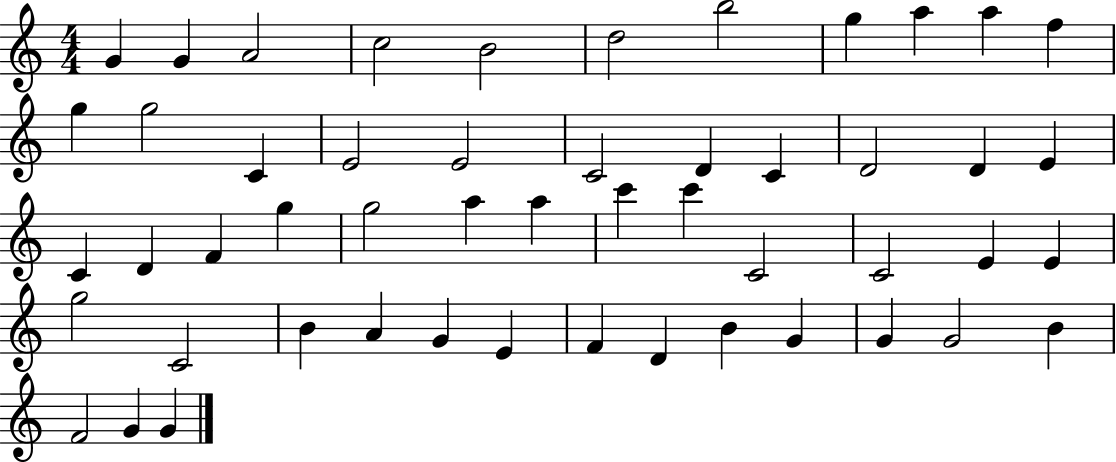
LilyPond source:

{
  \clef treble
  \numericTimeSignature
  \time 4/4
  \key c \major
  g'4 g'4 a'2 | c''2 b'2 | d''2 b''2 | g''4 a''4 a''4 f''4 | \break g''4 g''2 c'4 | e'2 e'2 | c'2 d'4 c'4 | d'2 d'4 e'4 | \break c'4 d'4 f'4 g''4 | g''2 a''4 a''4 | c'''4 c'''4 c'2 | c'2 e'4 e'4 | \break g''2 c'2 | b'4 a'4 g'4 e'4 | f'4 d'4 b'4 g'4 | g'4 g'2 b'4 | \break f'2 g'4 g'4 | \bar "|."
}